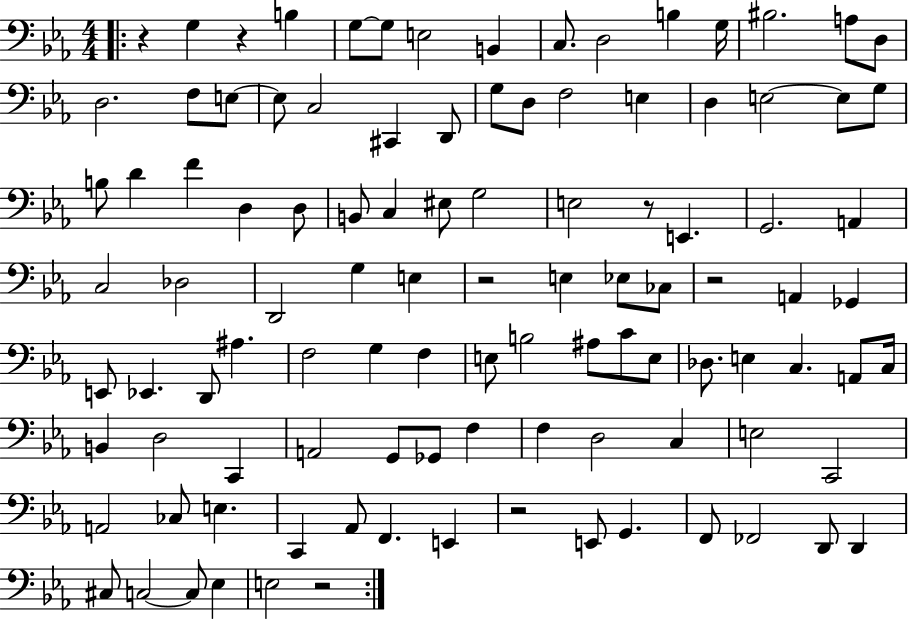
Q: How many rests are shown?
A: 7